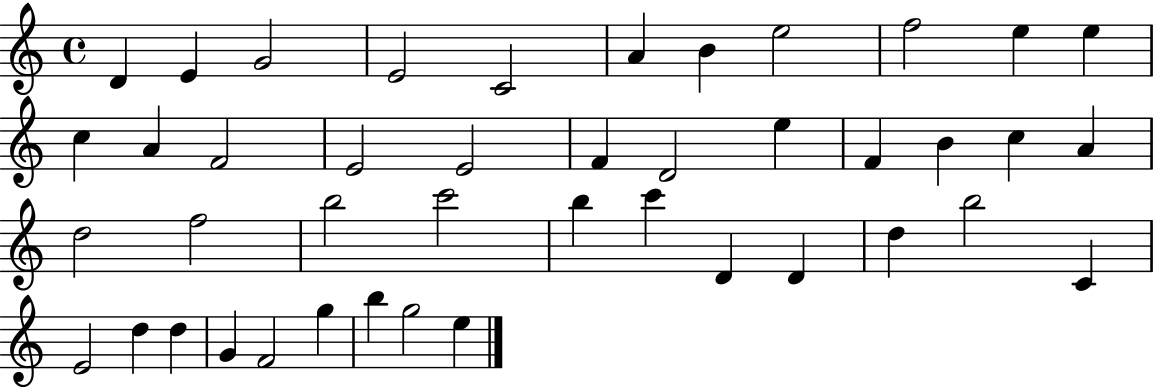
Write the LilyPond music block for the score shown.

{
  \clef treble
  \time 4/4
  \defaultTimeSignature
  \key c \major
  d'4 e'4 g'2 | e'2 c'2 | a'4 b'4 e''2 | f''2 e''4 e''4 | \break c''4 a'4 f'2 | e'2 e'2 | f'4 d'2 e''4 | f'4 b'4 c''4 a'4 | \break d''2 f''2 | b''2 c'''2 | b''4 c'''4 d'4 d'4 | d''4 b''2 c'4 | \break e'2 d''4 d''4 | g'4 f'2 g''4 | b''4 g''2 e''4 | \bar "|."
}